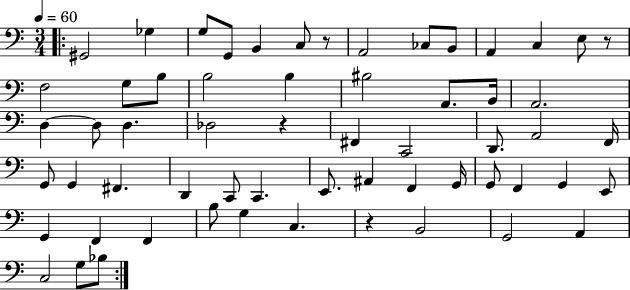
G#2/h Gb3/q G3/e G2/e B2/q C3/e R/e A2/h Cb3/e B2/e A2/q C3/q E3/e R/e F3/h G3/e B3/e B3/h B3/q B#3/h A2/e. B2/s A2/h. D3/q D3/e D3/q. Db3/h R/q F#2/q C2/h D2/e. A2/h F2/s G2/e G2/q F#2/q. D2/q C2/e C2/q. E2/e. A#2/q F2/q G2/s G2/e F2/q G2/q E2/e G2/q F2/q F2/q B3/e G3/q C3/q. R/q B2/h G2/h A2/q C3/h G3/e Bb3/e